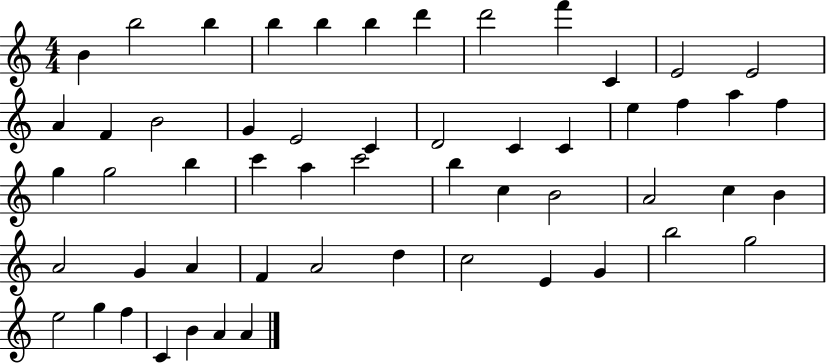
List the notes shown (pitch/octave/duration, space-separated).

B4/q B5/h B5/q B5/q B5/q B5/q D6/q D6/h F6/q C4/q E4/h E4/h A4/q F4/q B4/h G4/q E4/h C4/q D4/h C4/q C4/q E5/q F5/q A5/q F5/q G5/q G5/h B5/q C6/q A5/q C6/h B5/q C5/q B4/h A4/h C5/q B4/q A4/h G4/q A4/q F4/q A4/h D5/q C5/h E4/q G4/q B5/h G5/h E5/h G5/q F5/q C4/q B4/q A4/q A4/q